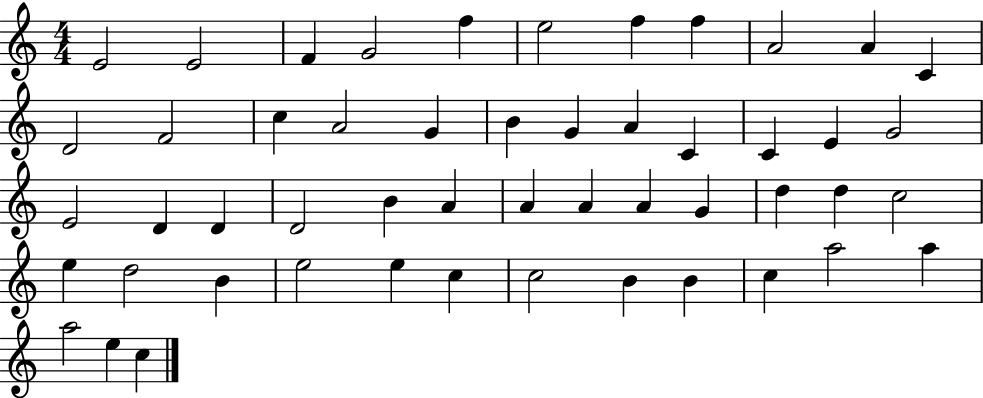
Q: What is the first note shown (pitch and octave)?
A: E4